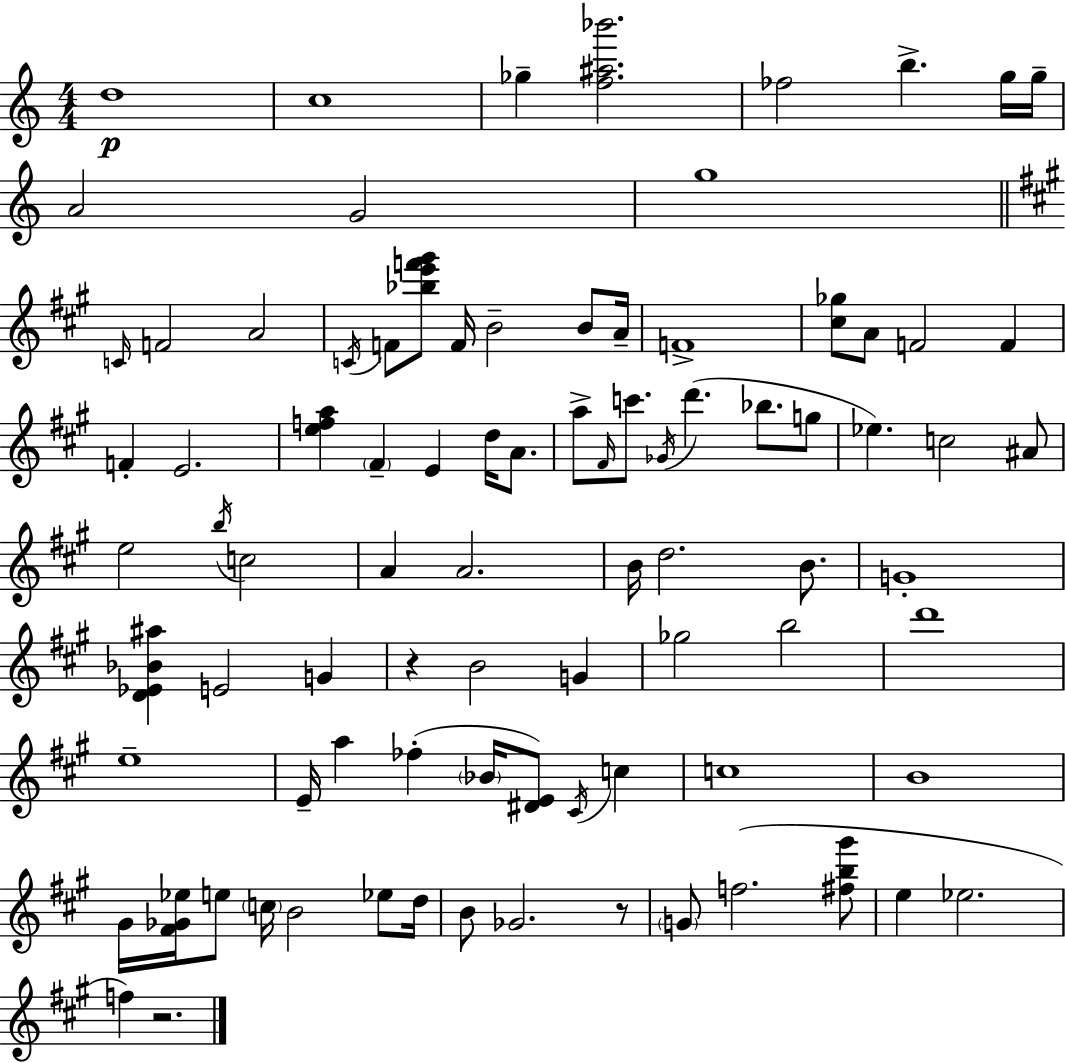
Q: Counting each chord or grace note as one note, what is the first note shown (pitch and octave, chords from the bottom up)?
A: D5